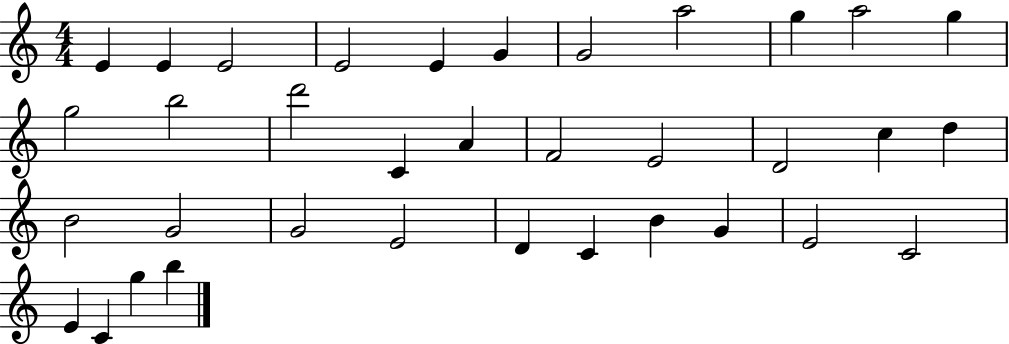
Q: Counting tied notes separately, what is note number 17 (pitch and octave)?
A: F4